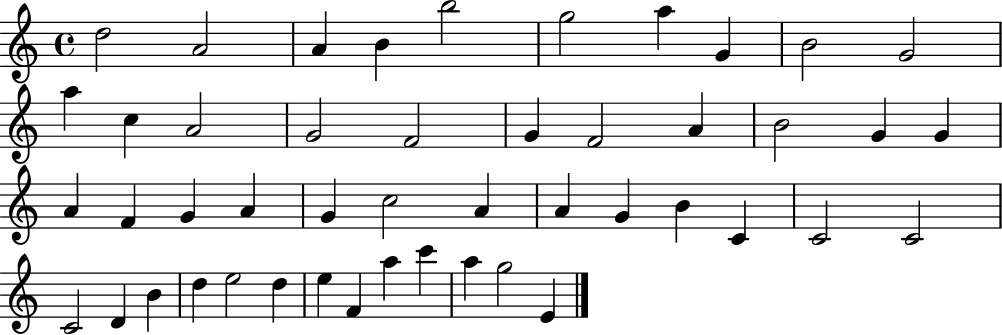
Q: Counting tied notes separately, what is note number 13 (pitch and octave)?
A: A4